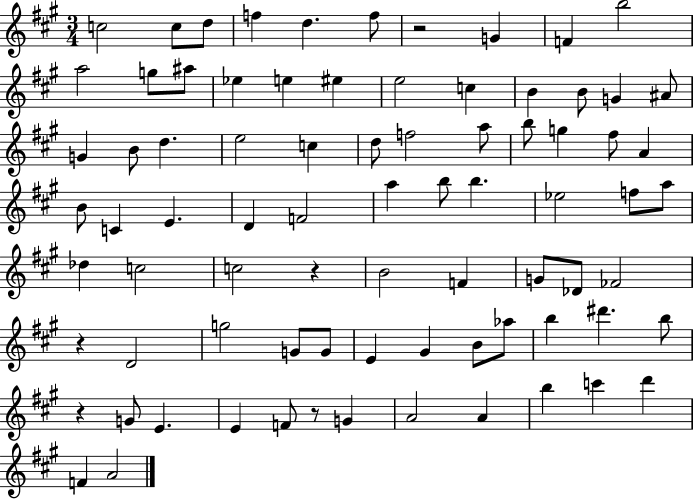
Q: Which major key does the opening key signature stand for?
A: A major